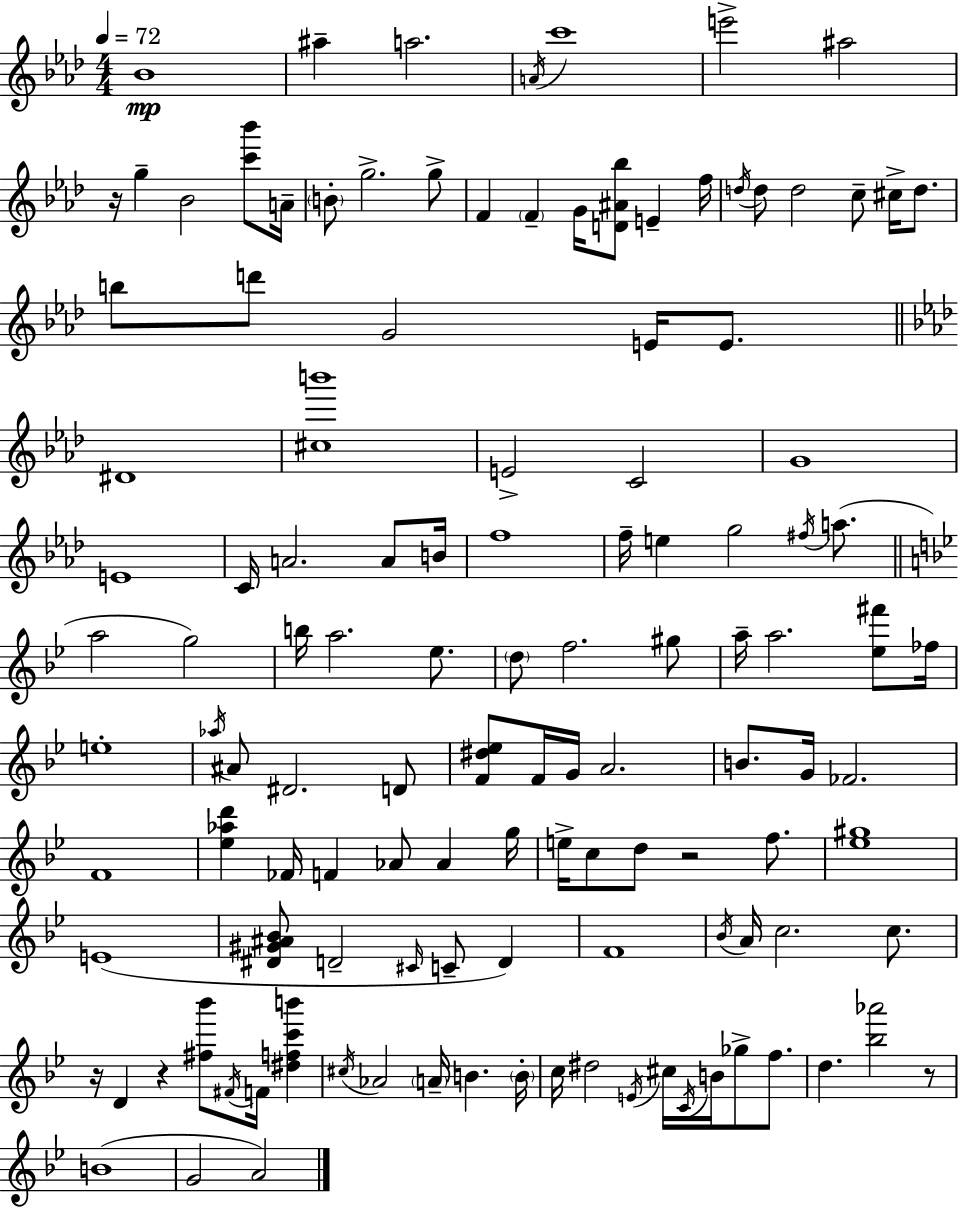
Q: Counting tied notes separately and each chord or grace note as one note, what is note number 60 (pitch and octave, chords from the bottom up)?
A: E5